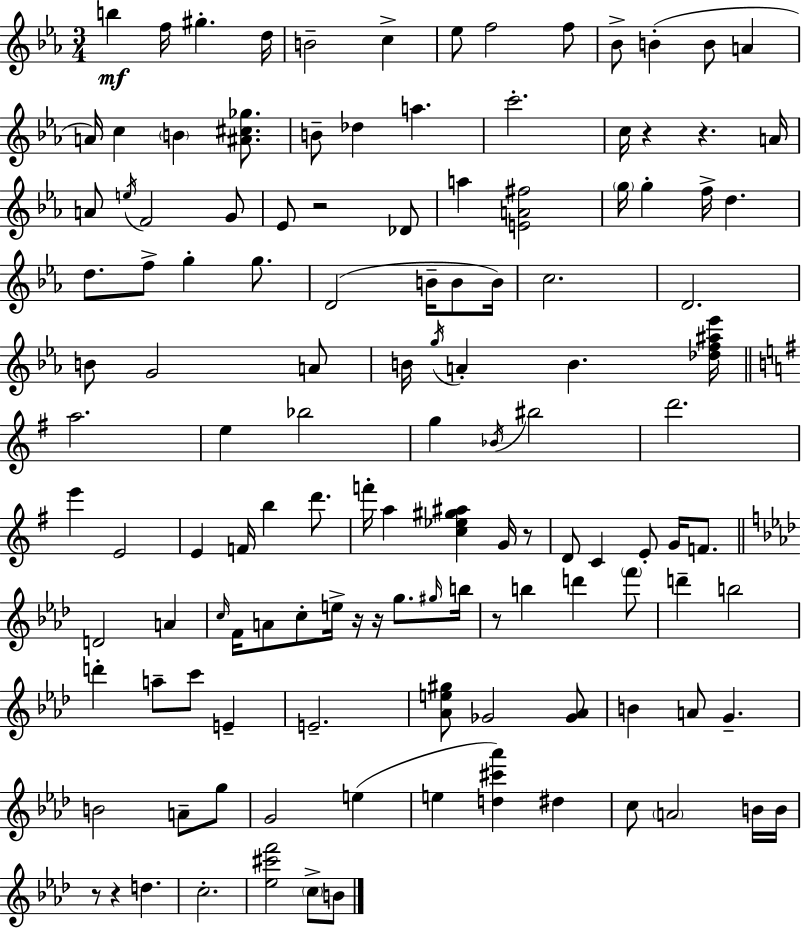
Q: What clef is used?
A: treble